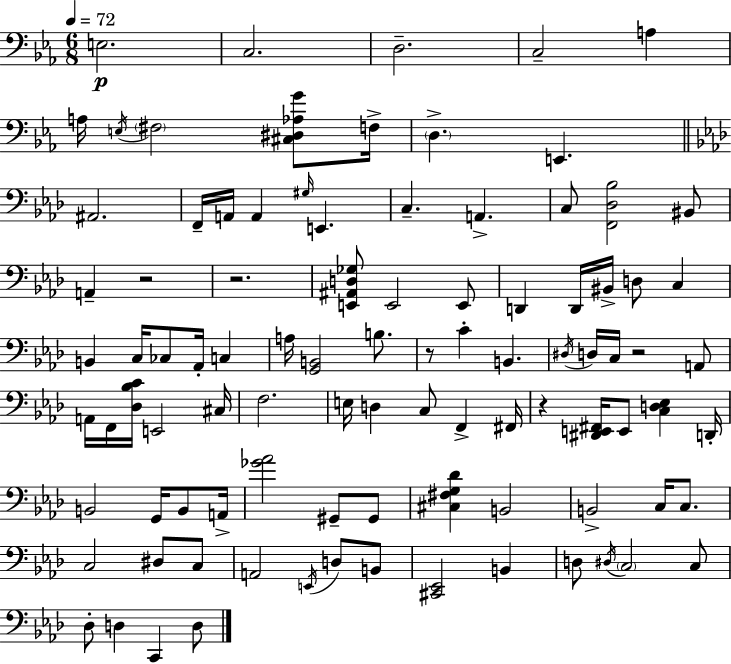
X:1
T:
M:6/8
L:1/8
Q:1/4=72
K:Eb clef=bass
!p!=E,6 | C,6 | !tenuto!D,6 | !tenuto!C,4 =A,2 |
=A,/2 {/=E,/2} ^F,4 [^C,^D,_A,G] !accent!=F,/2 | !accent!D,3 =E,,3 ||
K:Ab clef=bass
^A,,6 | !tenuto!F,,/2 =A,,/2 =A,,2 {^G,/2} =E,,3 | !tenuto!C,3 !accent!=A,,3 | C, [F,,D,B,]4 ^B,, |
!tenuto!=A,,2 z4 | z6 | [=E,,^A,,=D,_G,] =E,,4 =E,, | =D,,2 =D,,/2 !accent!^B,,/2 =D, C,2 |
=B,,2 C,/2 _C, .A,,/2 =C,2 | =A,/2 [G,,=B,,]4 =B,3/2 | z .C2 =B,,3 | {/^D,/2} =D,/2 C,/2 z4 =A,, |
=A,,/2 F,,/2 [D,B,C]/2 =E,,4 ^C,/2 | F,6 | =E,/2 =D,2 C, !accent!F,,2 ^F,,/2 | z2 [^D,,=E,,^F,,]/2 =E,, [C,=D,_E,]2 .=D,,/2 |
=B,,4 G,,/2 =B,, !accent!=A,,/2 | [_GA]4 !tenuto!^G,, ^G,, | [^C,^F,G,D]2 =B,,4 | !accent!=B,,4 C,/2 C,3/2 |
C,4 ^D, C, | =A,,4 {/=E,,/2} =D, =B,, | [^C,,E,,]4 =B,,2 | =D, {/^D,/2} C,4 C, |
.D, =D,2 C,,2 =D, |]